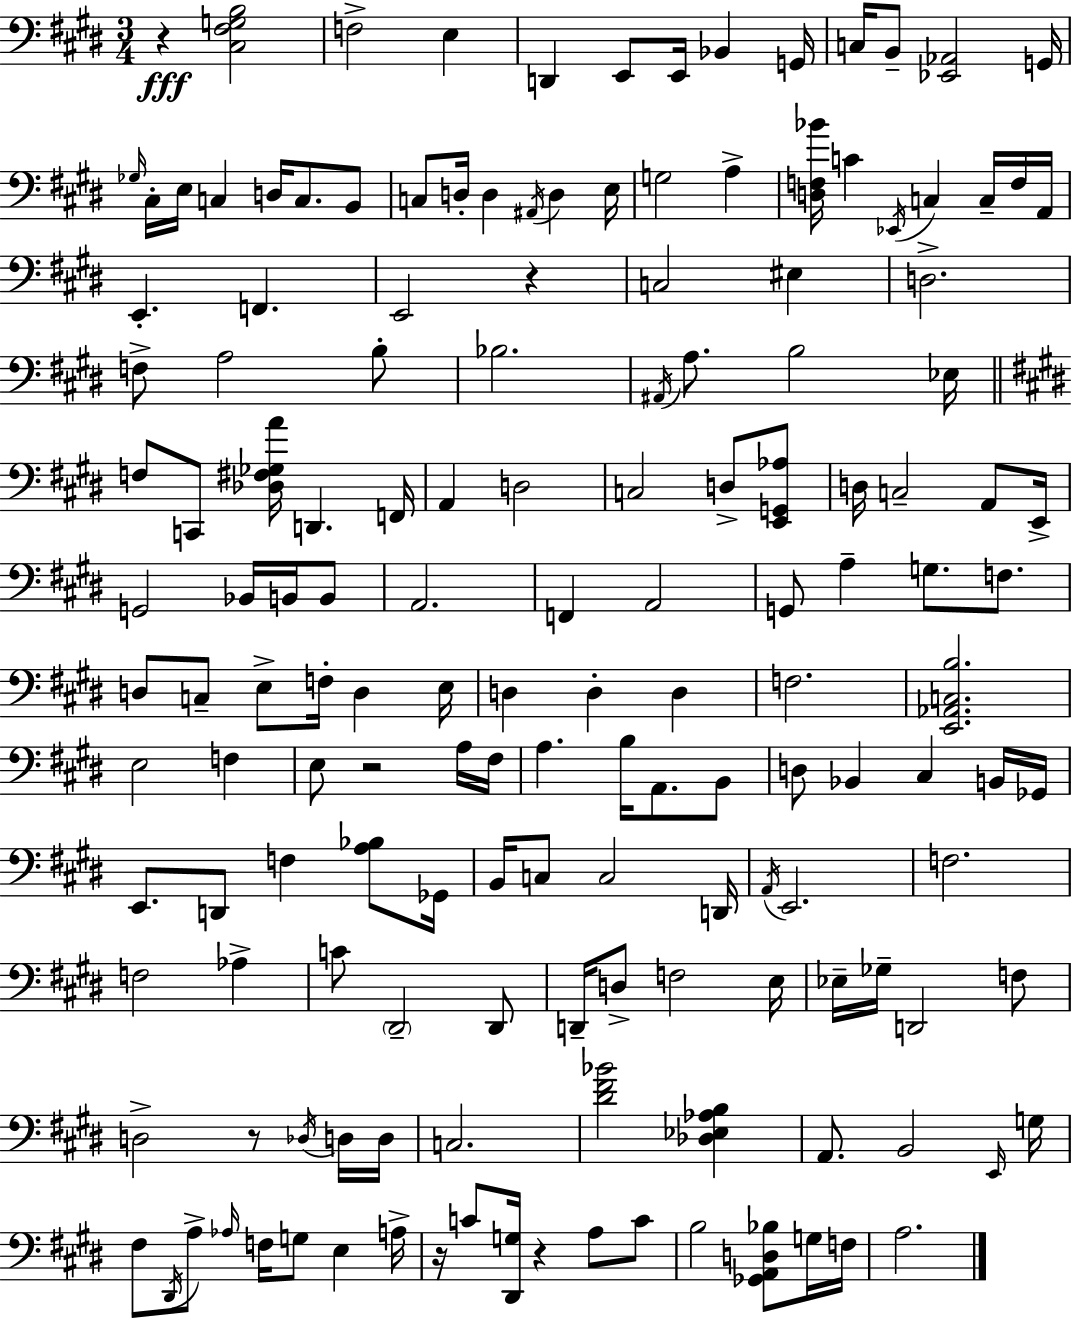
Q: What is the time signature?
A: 3/4